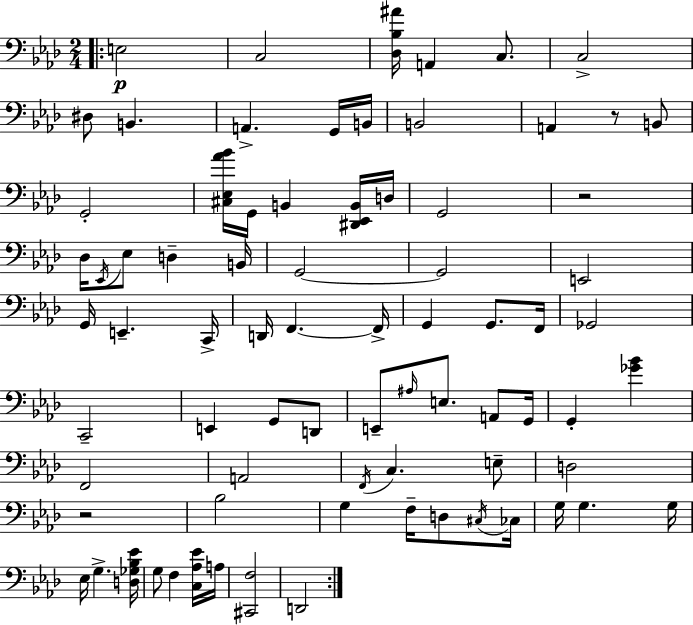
{
  \clef bass
  \numericTimeSignature
  \time 2/4
  \key aes \major
  \repeat volta 2 { \bar ".|:" e2\p | c2 | <des bes ais'>16 a,4 c8. | c2-> | \break dis8 b,4. | a,4.-> g,16 b,16 | b,2 | a,4 r8 b,8 | \break g,2-. | <cis ees aes' bes'>16 g,16 b,4 <dis, ees, b,>16 d16 | g,2 | r2 | \break des16 \acciaccatura { ees,16 } ees8 d4-- b,16 | g,2~ | g,2 | e,2 | \break g,16 e,4.-- c,16-> | d,16 f,4.~ f,16-> | g,4 g,8. f,16 | ges,2 | \break c,2-- | e,4 g,8 d,8 | e,8-- \grace { ais16 } e8. a,8 g,16 | g,4-. <ges' bes'>4 | \break f,2 | a,2 | \acciaccatura { f,16 } c4. e8-- | d2 | \break r2 | bes2 | g4 f16-- d8 \acciaccatura { cis16 } ces16 | g16 g4. g16 | \break ees16 g4.-> <d ges bes ees'>16 | g8 f4 <c aes ees'>16 a16 | <cis, f>2 | d,2 | \break }
}